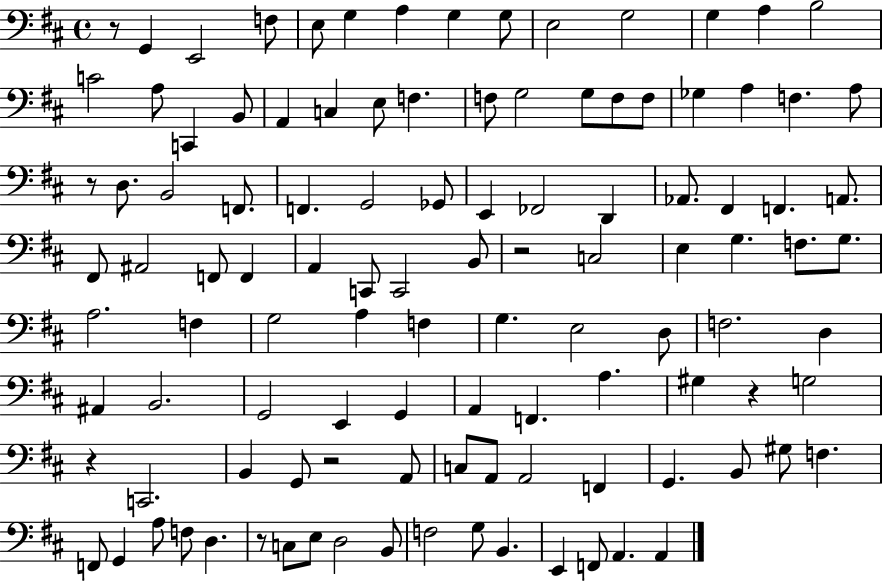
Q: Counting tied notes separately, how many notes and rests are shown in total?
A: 111